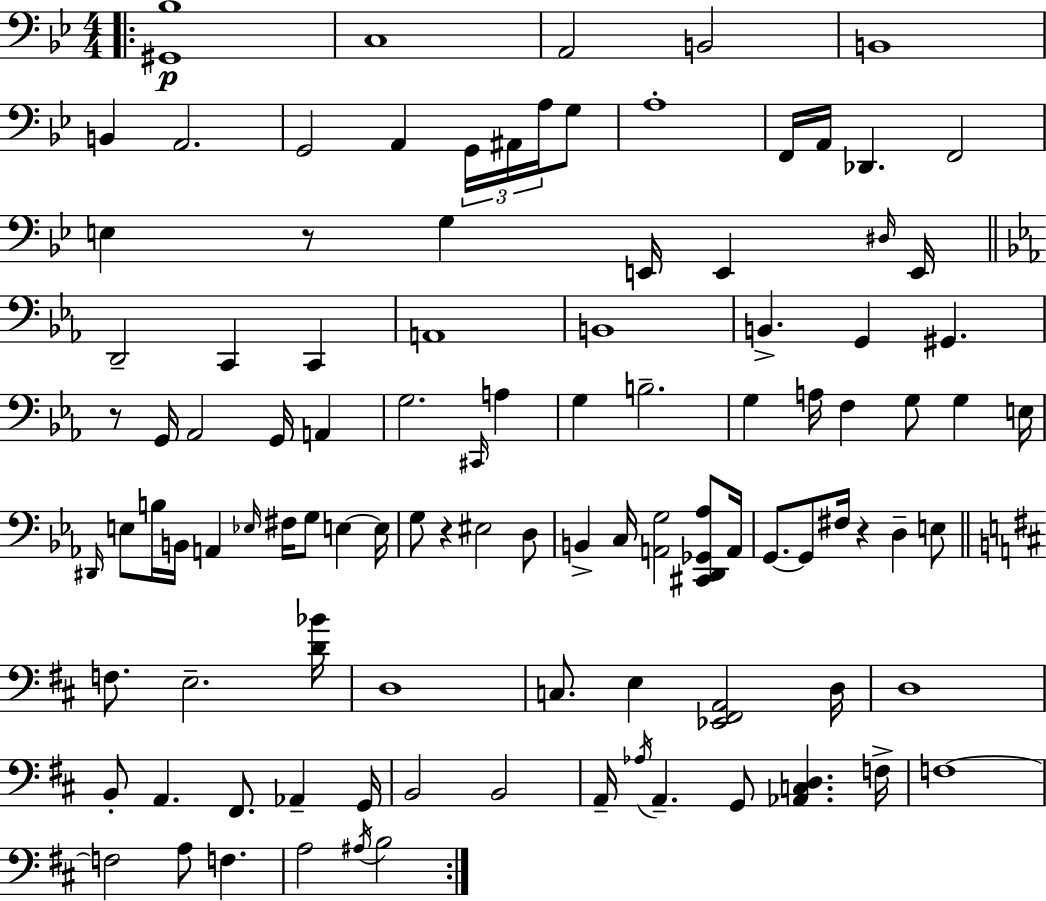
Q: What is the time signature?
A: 4/4